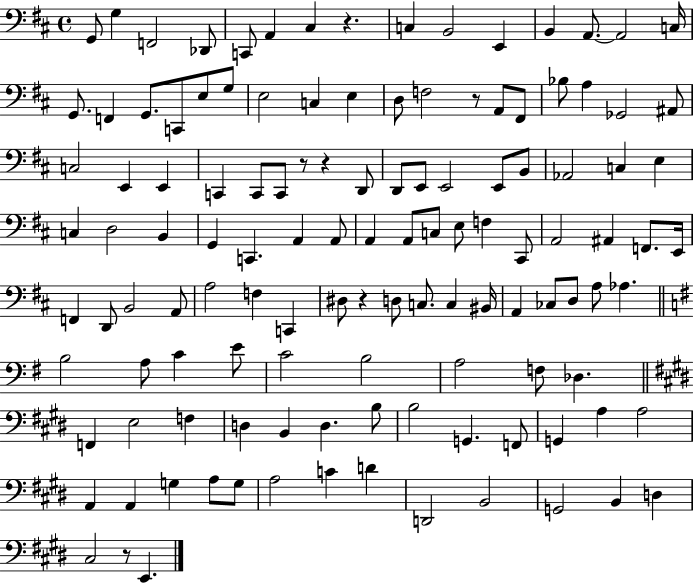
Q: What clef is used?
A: bass